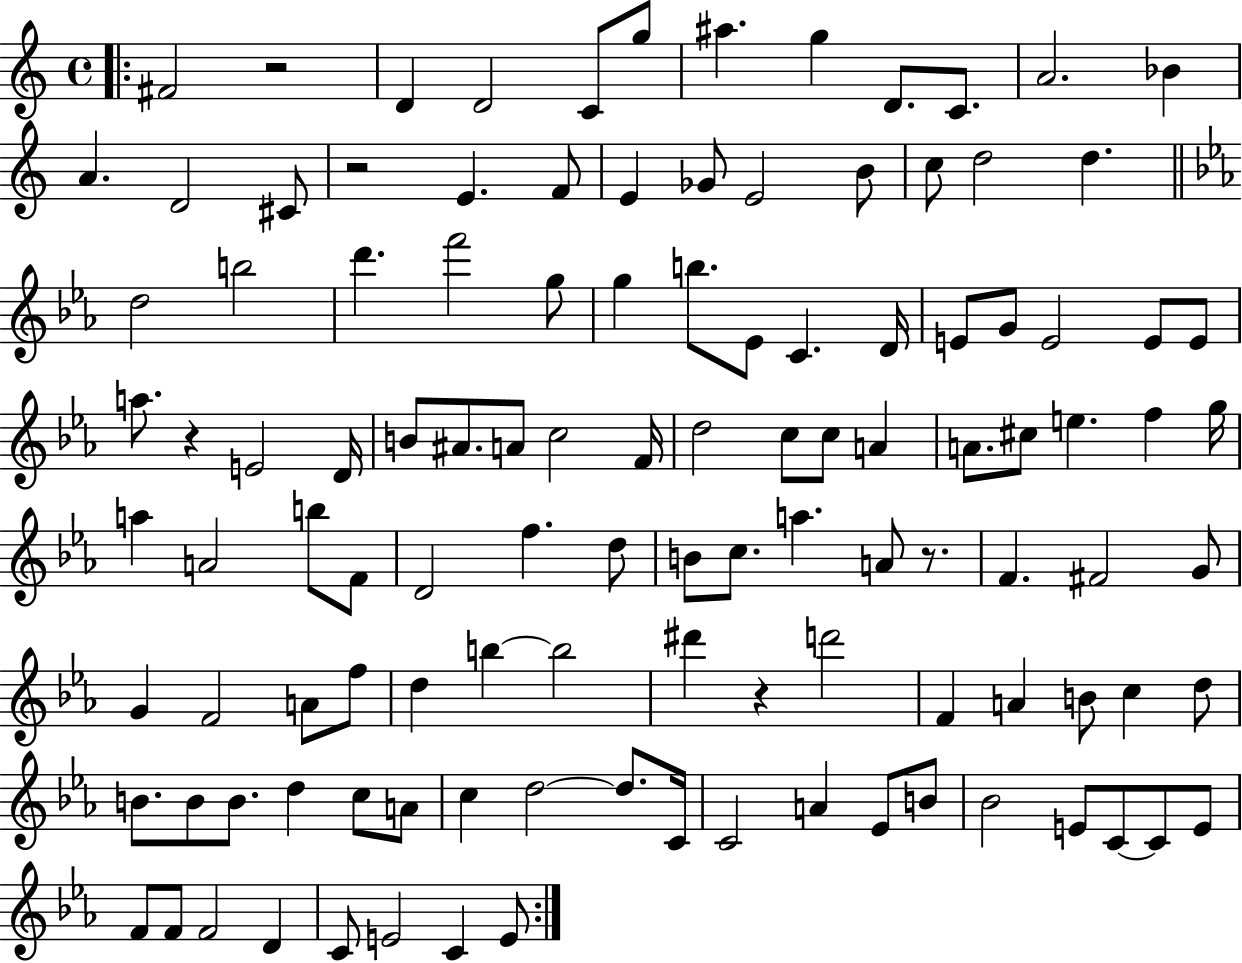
X:1
T:
M:C
L:1/8
K:C
|: ^F4 z4 | D2 D4 C g | ^a3 g2 D3/2 C3/2 | A6 _B2 |
A3 D4 ^C | z4 E3 F | E2 _G E4 B | c d4 d3 ||
K:Eb
d4 =b4 | d'3 f'4 g | g2 =b3/2 E C3 D/2 | =E G =E4 =E =E |
=a3/2 z2 =E4 D/2 | =B ^A3/2 =A c4 F/2 | d4 c c =A2 | =A3/2 ^c =e3 f2 g/2 |
=a2 =A4 =b F | D4 f3 d | =B c3/2 =a3 =A z3/2 | F3 ^F4 G |
G2 F4 =A f | d2 =b2- =b4 | ^d'2 z2 =d'4 | F2 =A2 =B c2 d |
=B3/2 =B =B3/2 d2 c =A | c2 d4- d3/2 C/2 | C4 =A2 E =B | B4 =E C- C =E |
F F F4 D2 | C =E4 C2 =E :|